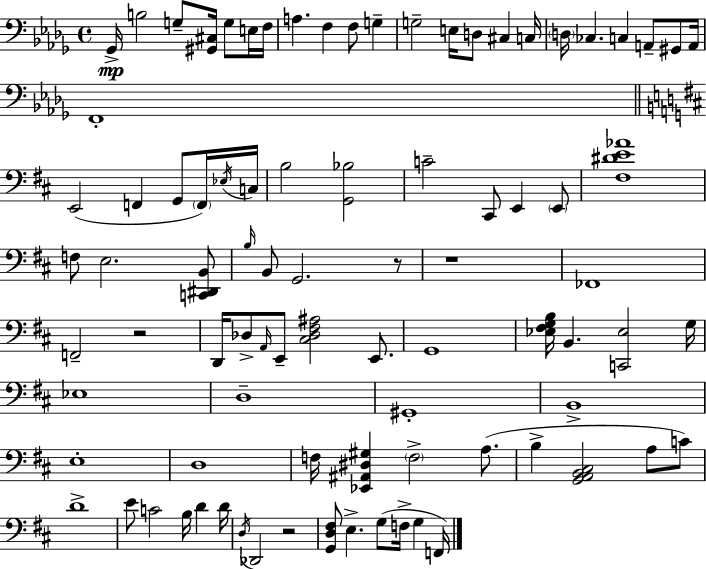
{
  \clef bass
  \time 4/4
  \defaultTimeSignature
  \key bes \minor
  ges,16->\mp b2 g8-- <gis, cis>16 g8 e16 f16 | a4. f4 f8 g4-- | g2-- e16 d8 cis4 c16 | \parenthesize d16 ces4. c4 a,8-- gis,8 a,16 | \break f,1-. | \bar "||" \break \key d \major e,2( f,4 g,8 \parenthesize f,16) \acciaccatura { ees16 } c16 | b2 <g, bes>2 | c'2-- cis,8 e,4 \parenthesize e,8 | <fis dis' e' aes'>1 | \break f8 e2. <c, dis, b,>8 | \grace { b16 } b,8 g,2. r8 | r1 | fes,1 | \break f,2-- r2 | d,16 des8-> \grace { a,16 } e,8-- <cis des fis ais>2 e,8. | g,1 | <ees fis g b>16 b,4. <c, ees>2 g16 | \break ees1 | d1-- | gis,1-. | b,1-> | \break e1-. | d1 | f16 <ees, ais, dis gis>4 \parenthesize f2-> a8.( | b4-> <g, a, b, cis>2 a8 c'8) | \break d'1-> | e'8 c'2 b16 d'4 d'16 | \acciaccatura { d16 } des,2 r2 | <g, d fis>8 e4.-> g8( f16-> g4 f,16) | \break \bar "|."
}